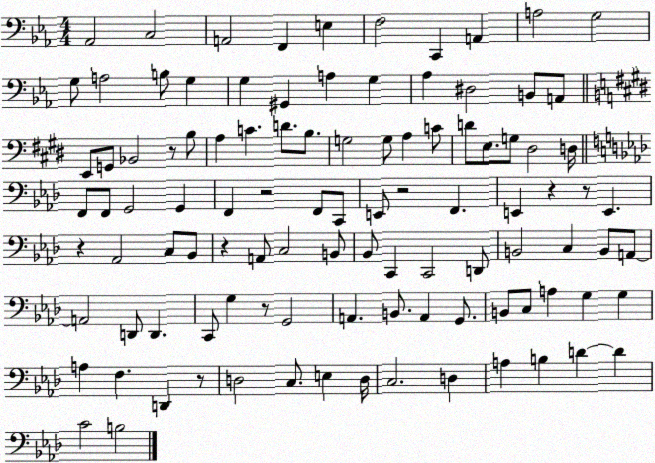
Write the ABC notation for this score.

X:1
T:
M:4/4
L:1/8
K:Eb clef=bass
A,,4 C,4 | =A,,4 F,,2 =E,2 | F,4 C,,2 =A,,2 | =A,4 G,4 |
G, =A,4 =B, G,2 | G,2 ^G,,2 =A,2 =G,2 | A,2 ^D,4 =B,, =A,, ||
K:E clef=bass
E,, =G,, _B,,4 z =B, | A,2 =C3 =D3/2 B,3/2 | =G,4 =G, A,2 =C | =D E,3/2 =G, ^D,4 =D,/2 ||
K:Ab clef=bass
F,, F,, G,,4 G,,2 | F,,2 z4 F,, C,, | =E,, z4 F,,3 | =E,,2 z2 z =E,,3 |
z2 A,,4 C, B,, | z2 =A,, C,4 =B,, | B,, C,,2 C,,4 =D,, | =B,,4 C,2 =B,, =A,,- |
=A,,4 =D,, =D,,3 | C,, G,2 z G,,4 | =A,,3 =B,,3/2 =A,,2 G,,3/2 | =B,, C, =A,2 G,2 G,2 |
=A,2 F,3 =D,,2 z | =D,4 C,3/2 =E,2 =D,/2 | C,6 =D,2 | =A,2 =B,2 =D2- =D2 |
C4 =B,4 |]